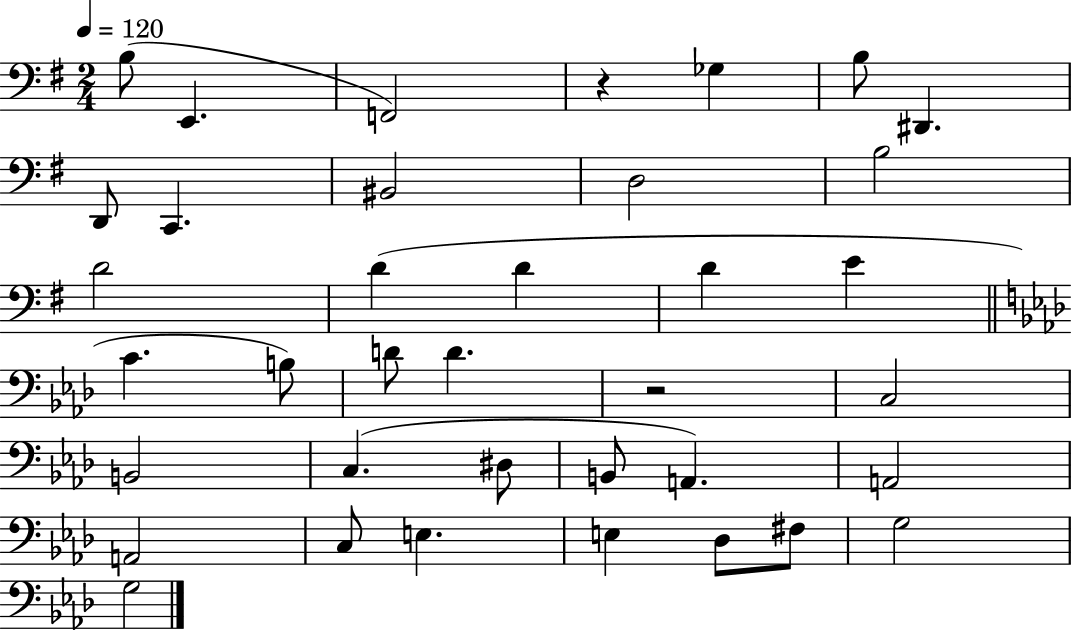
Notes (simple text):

B3/e E2/q. F2/h R/q Gb3/q B3/e D#2/q. D2/e C2/q. B#2/h D3/h B3/h D4/h D4/q D4/q D4/q E4/q C4/q. B3/e D4/e D4/q. R/h C3/h B2/h C3/q. D#3/e B2/e A2/q. A2/h A2/h C3/e E3/q. E3/q Db3/e F#3/e G3/h G3/h